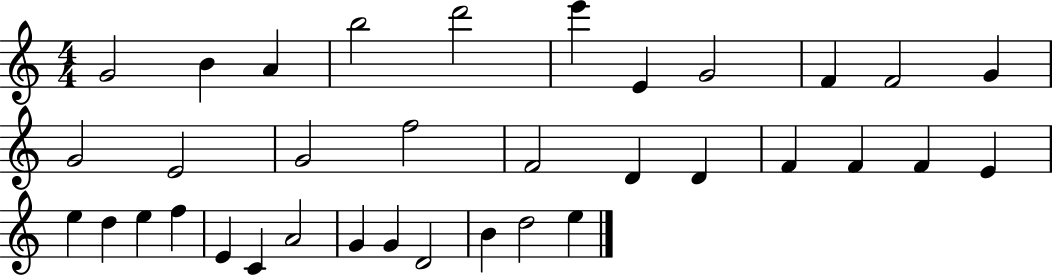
G4/h B4/q A4/q B5/h D6/h E6/q E4/q G4/h F4/q F4/h G4/q G4/h E4/h G4/h F5/h F4/h D4/q D4/q F4/q F4/q F4/q E4/q E5/q D5/q E5/q F5/q E4/q C4/q A4/h G4/q G4/q D4/h B4/q D5/h E5/q